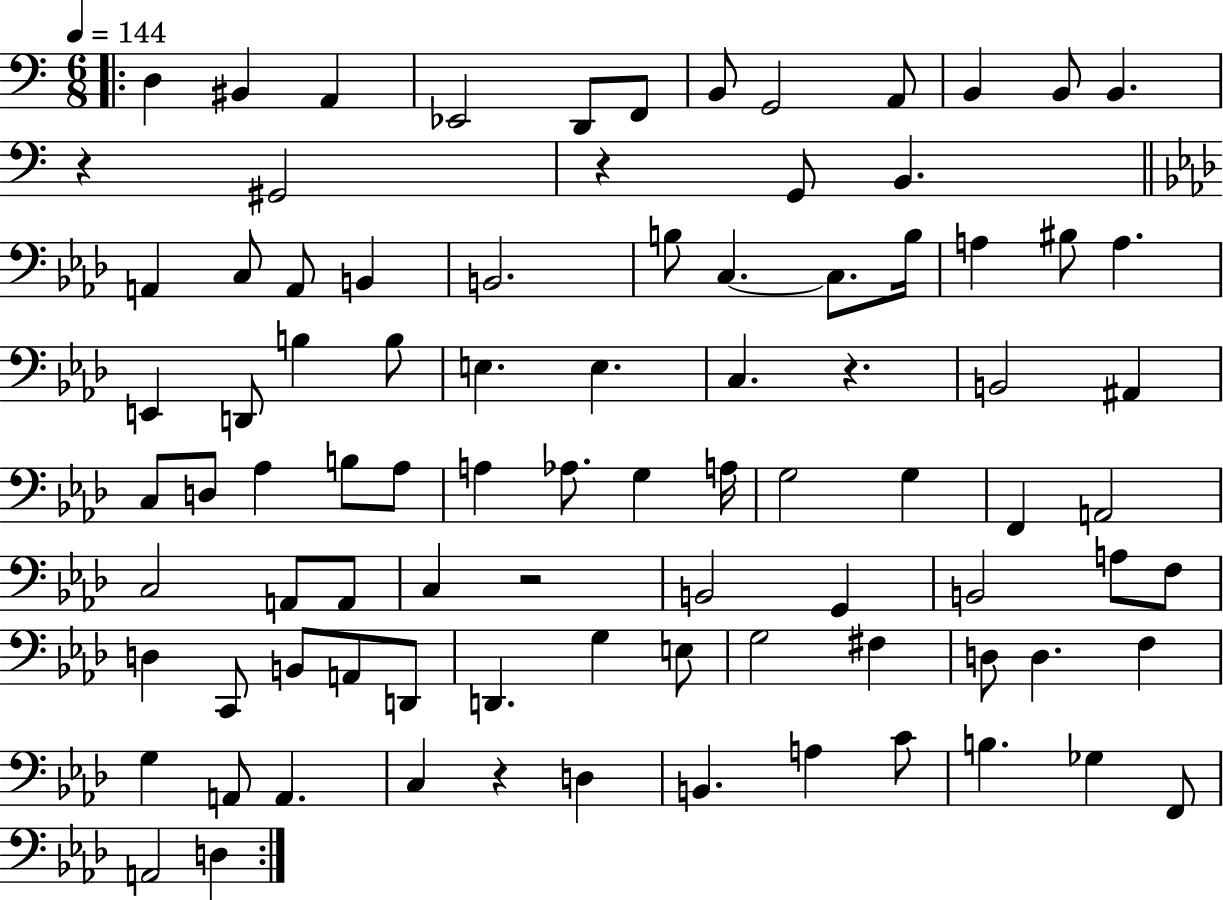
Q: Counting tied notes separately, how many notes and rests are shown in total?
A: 89